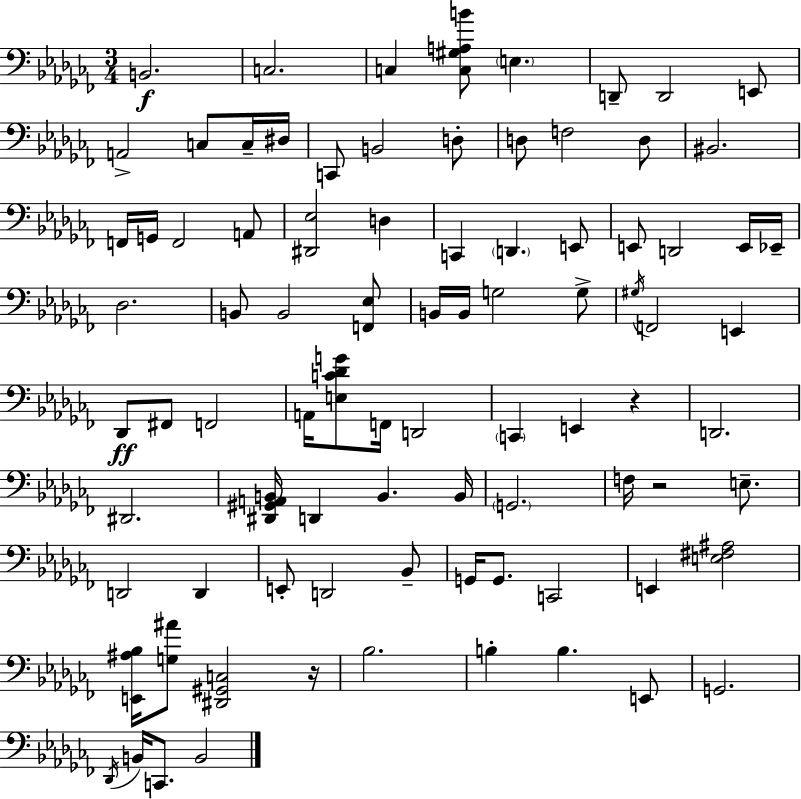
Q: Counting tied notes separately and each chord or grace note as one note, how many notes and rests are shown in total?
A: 86